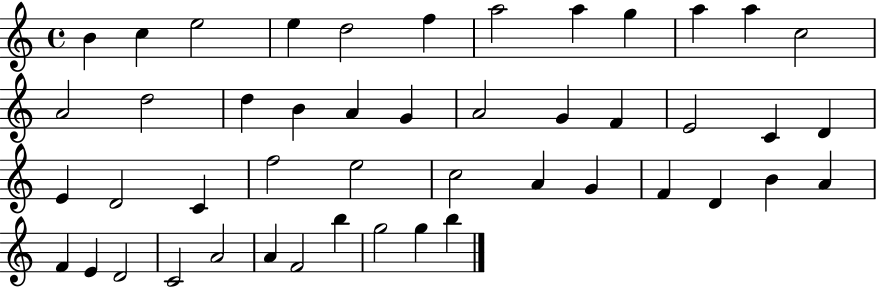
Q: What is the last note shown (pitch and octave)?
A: B5